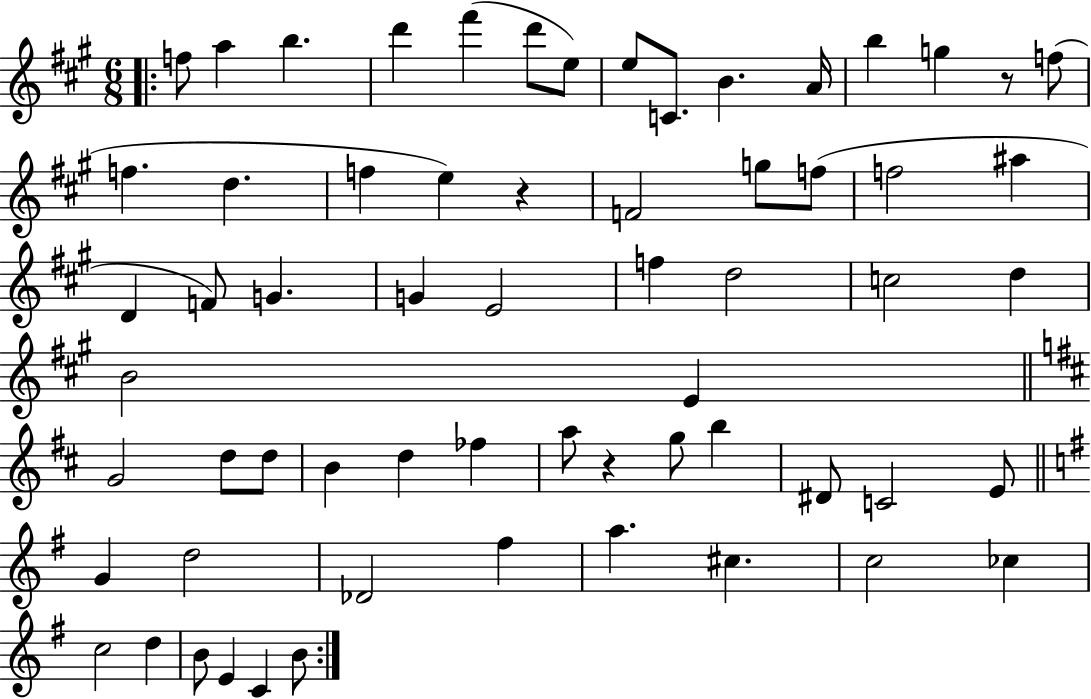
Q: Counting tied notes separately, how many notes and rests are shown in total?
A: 63